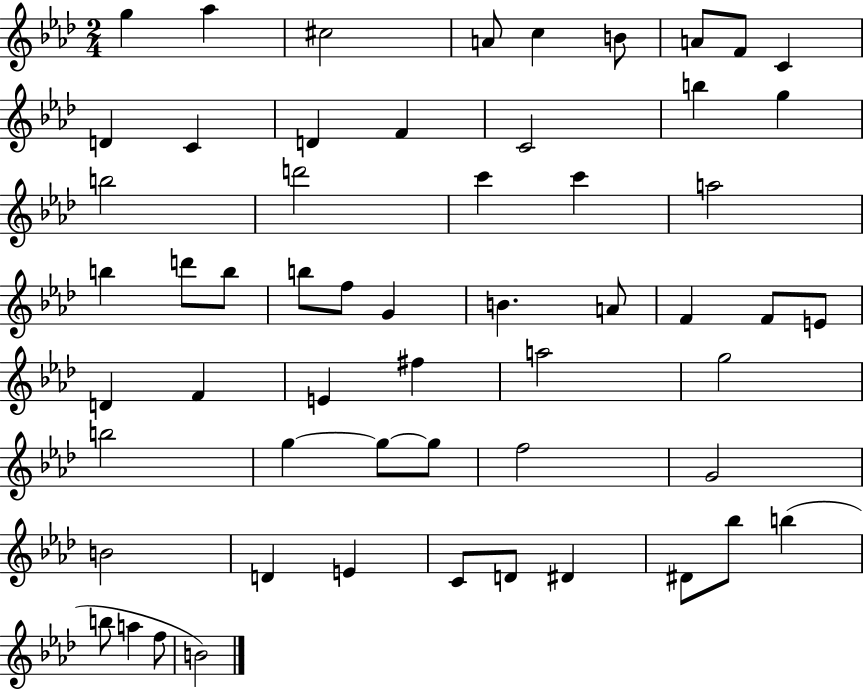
{
  \clef treble
  \numericTimeSignature
  \time 2/4
  \key aes \major
  g''4 aes''4 | cis''2 | a'8 c''4 b'8 | a'8 f'8 c'4 | \break d'4 c'4 | d'4 f'4 | c'2 | b''4 g''4 | \break b''2 | d'''2 | c'''4 c'''4 | a''2 | \break b''4 d'''8 b''8 | b''8 f''8 g'4 | b'4. a'8 | f'4 f'8 e'8 | \break d'4 f'4 | e'4 fis''4 | a''2 | g''2 | \break b''2 | g''4~ g''8~ g''8 | f''2 | g'2 | \break b'2 | d'4 e'4 | c'8 d'8 dis'4 | dis'8 bes''8 b''4( | \break b''8 a''4 f''8 | b'2) | \bar "|."
}